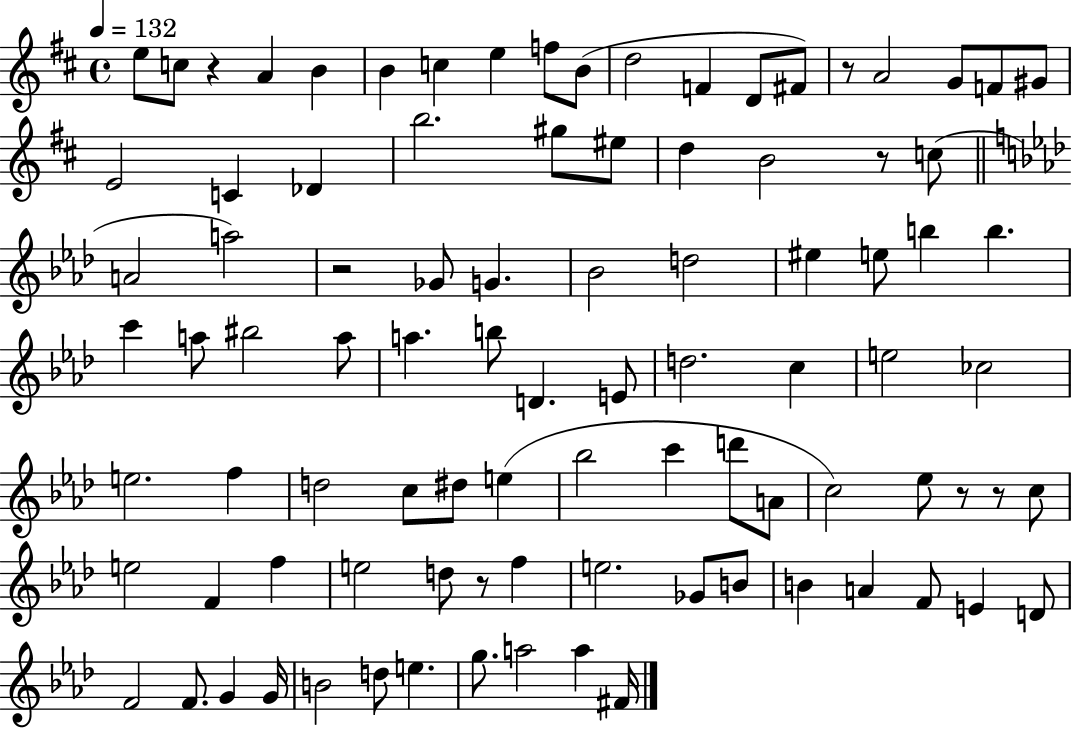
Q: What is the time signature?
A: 4/4